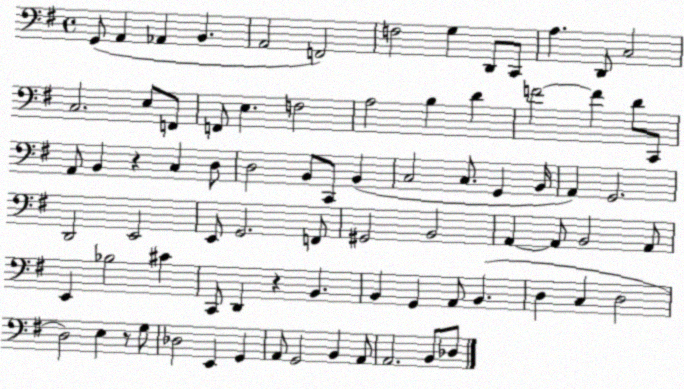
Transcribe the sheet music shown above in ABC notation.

X:1
T:
M:C
L:1/8
K:G clef=bass
(G,, A,,2 _A,,2 B,,3 | A,,4 =F,,4) | =F,4 G,2 D,, C,, | A,3 D,, C,4 |
C,6 E, =F,, | =F,, E,3 =F,4 | A,4 B,2 D2 | =F4- =F2 D C,, |
A,, B,,2 z2 C,2 D, | D,4 B,, C,, (B,,2 | C,4 C,3/2 G,,2 B,,/2 | A,,2) G,,6 |
D,,4 E,,4 | E,, G,,6 =F,, | ^G,,4 B,,4 | A,,2- A,, B,,4 A,, |
E,,2 _B,4 ^C2 | C,, D,,2 z2 B,,3 | B,,2 G,,2 A,, (B,,3 | D,2 C,2 D,4 |
D,4) E,2 z G, | _D,4 E,,2 G,,2 | A,, G,,4 B,,2 A,, | A,,6 B,, _D, |]